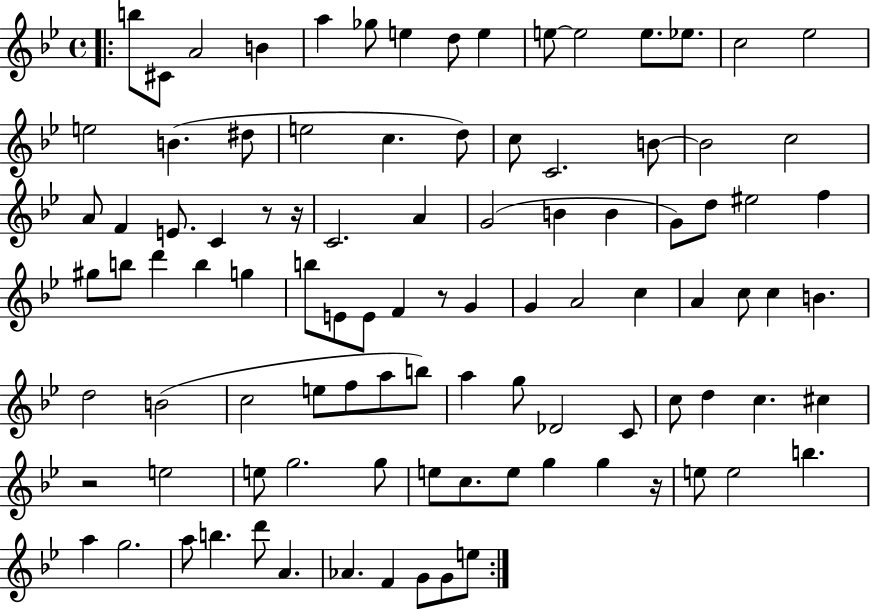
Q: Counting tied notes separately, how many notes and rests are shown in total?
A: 99